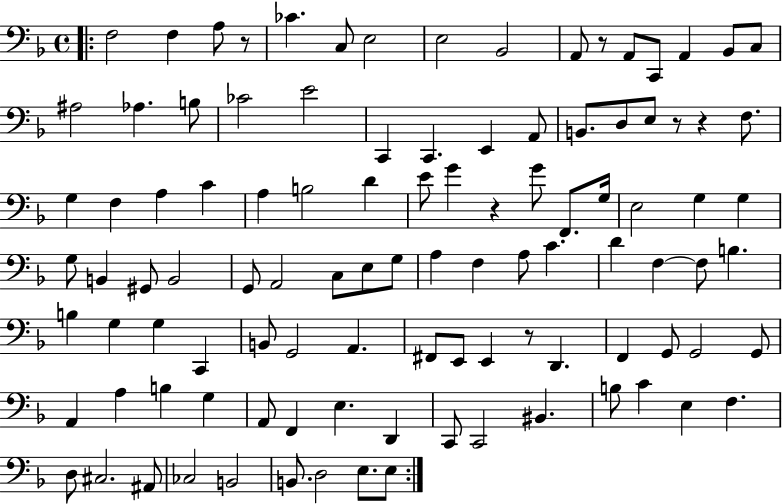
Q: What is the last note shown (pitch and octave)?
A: E3